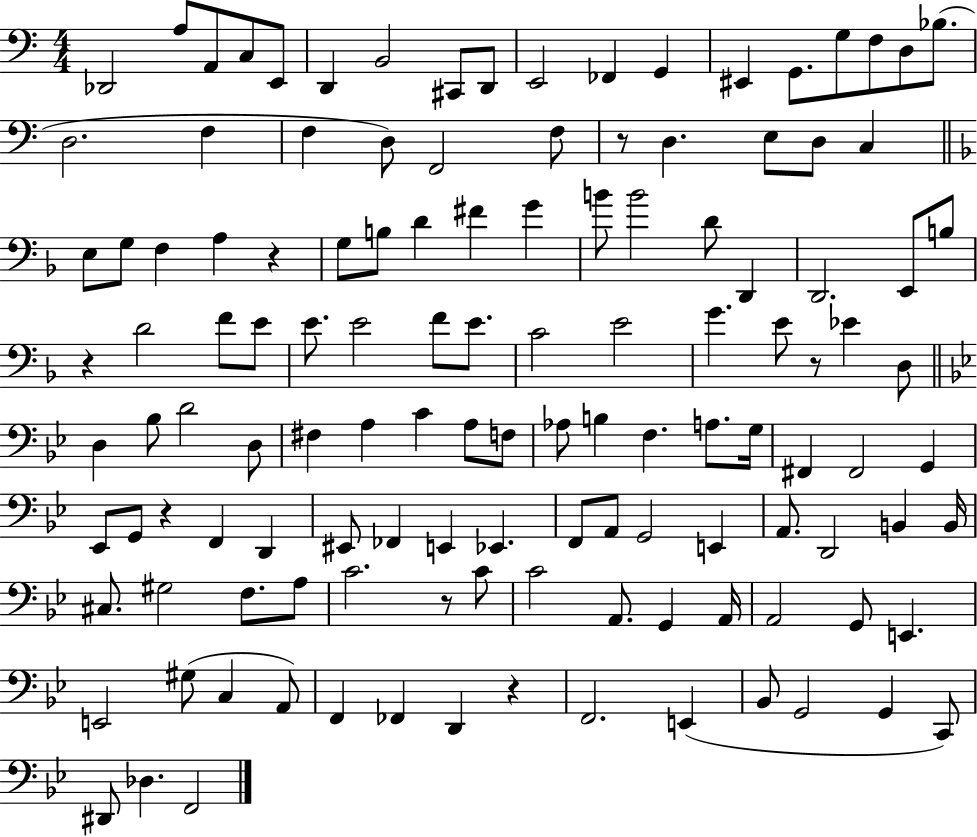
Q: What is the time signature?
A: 4/4